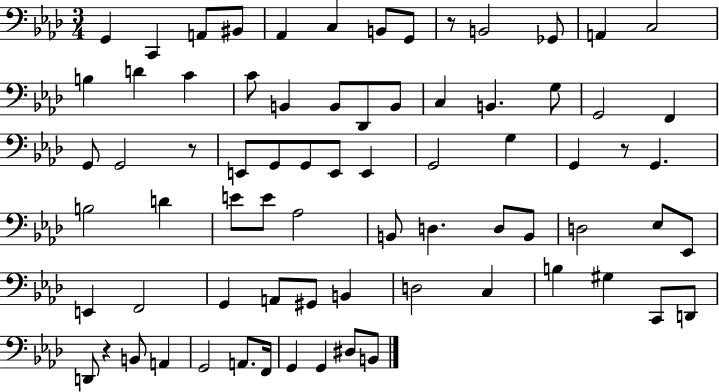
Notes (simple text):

G2/q C2/q A2/e B#2/e Ab2/q C3/q B2/e G2/e R/e B2/h Gb2/e A2/q C3/h B3/q D4/q C4/q C4/e B2/q B2/e Db2/e B2/e C3/q B2/q. G3/e G2/h F2/q G2/e G2/h R/e E2/e G2/e G2/e E2/e E2/q G2/h G3/q G2/q R/e G2/q. B3/h D4/q E4/e E4/e Ab3/h B2/e D3/q. D3/e B2/e D3/h Eb3/e Eb2/e E2/q F2/h G2/q A2/e G#2/e B2/q D3/h C3/q B3/q G#3/q C2/e D2/e D2/e R/q B2/e A2/q G2/h A2/e. F2/s G2/q G2/q D#3/e B2/e